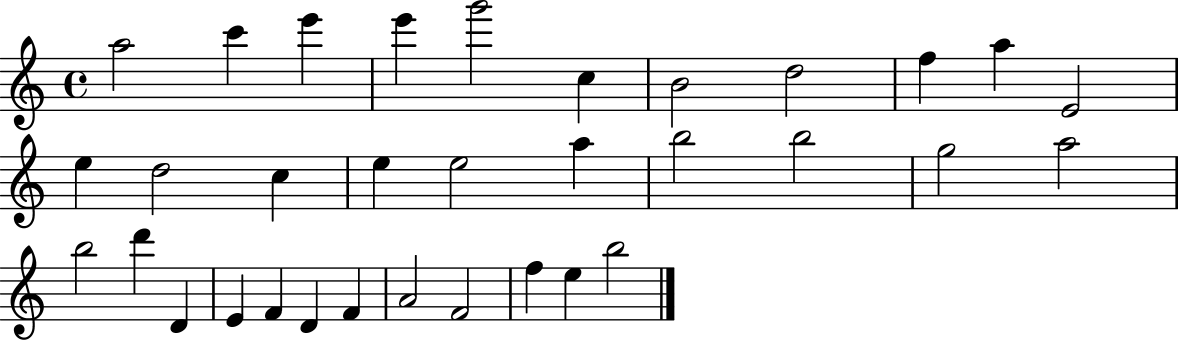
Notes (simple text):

A5/h C6/q E6/q E6/q G6/h C5/q B4/h D5/h F5/q A5/q E4/h E5/q D5/h C5/q E5/q E5/h A5/q B5/h B5/h G5/h A5/h B5/h D6/q D4/q E4/q F4/q D4/q F4/q A4/h F4/h F5/q E5/q B5/h